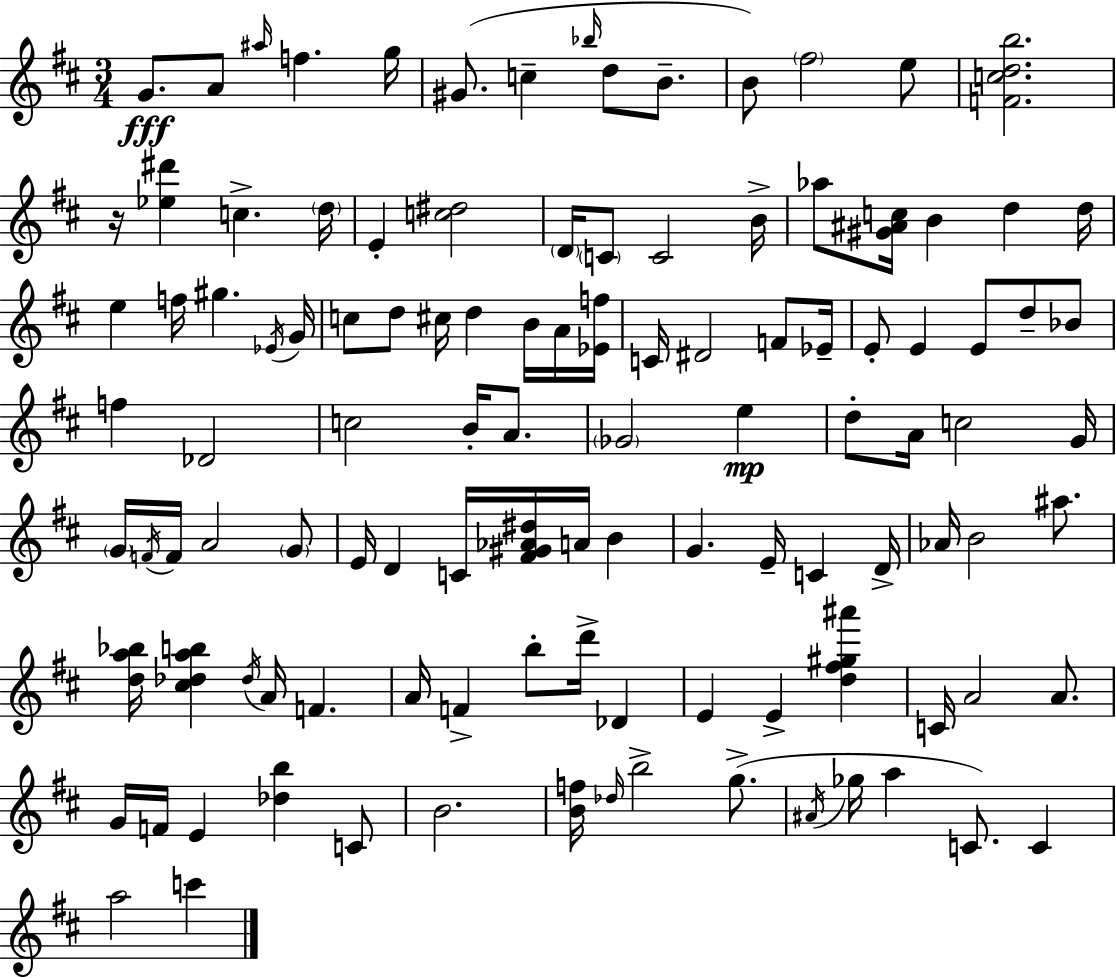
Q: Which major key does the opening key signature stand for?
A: D major